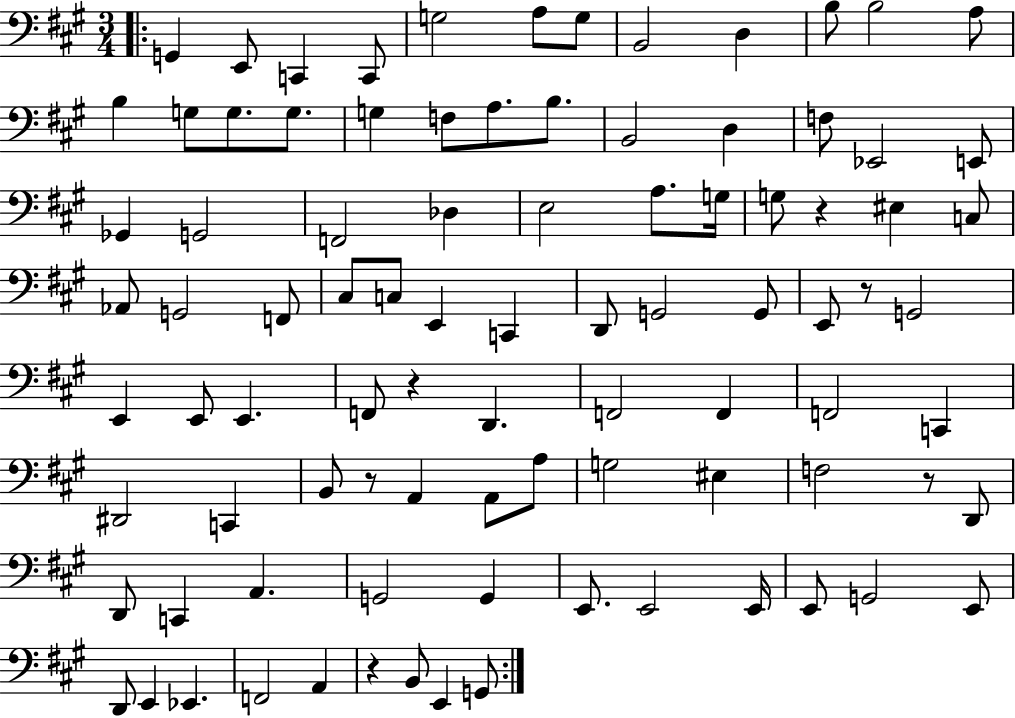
{
  \clef bass
  \numericTimeSignature
  \time 3/4
  \key a \major
  \repeat volta 2 { \bar ".|:" g,4 e,8 c,4 c,8 | g2 a8 g8 | b,2 d4 | b8 b2 a8 | \break b4 g8 g8. g8. | g4 f8 a8. b8. | b,2 d4 | f8 ees,2 e,8 | \break ges,4 g,2 | f,2 des4 | e2 a8. g16 | g8 r4 eis4 c8 | \break aes,8 g,2 f,8 | cis8 c8 e,4 c,4 | d,8 g,2 g,8 | e,8 r8 g,2 | \break e,4 e,8 e,4. | f,8 r4 d,4. | f,2 f,4 | f,2 c,4 | \break dis,2 c,4 | b,8 r8 a,4 a,8 a8 | g2 eis4 | f2 r8 d,8 | \break d,8 c,4 a,4. | g,2 g,4 | e,8. e,2 e,16 | e,8 g,2 e,8 | \break d,8 e,4 ees,4. | f,2 a,4 | r4 b,8 e,4 g,8 | }
}